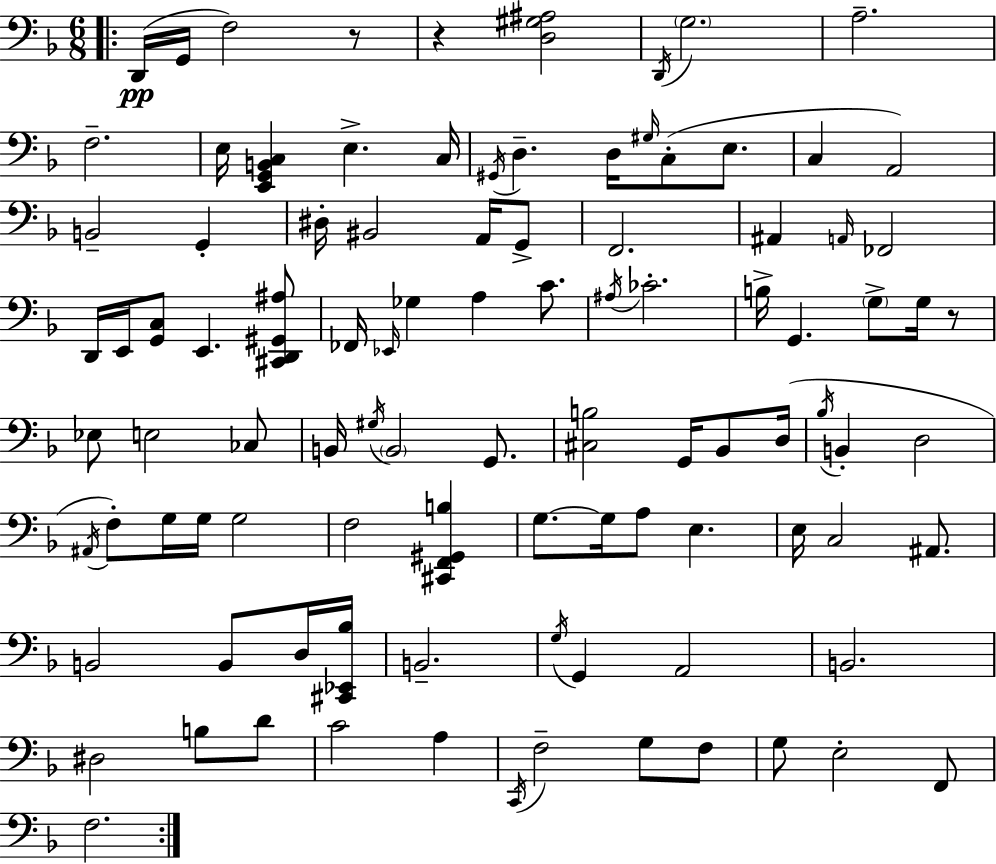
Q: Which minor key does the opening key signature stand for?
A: D minor